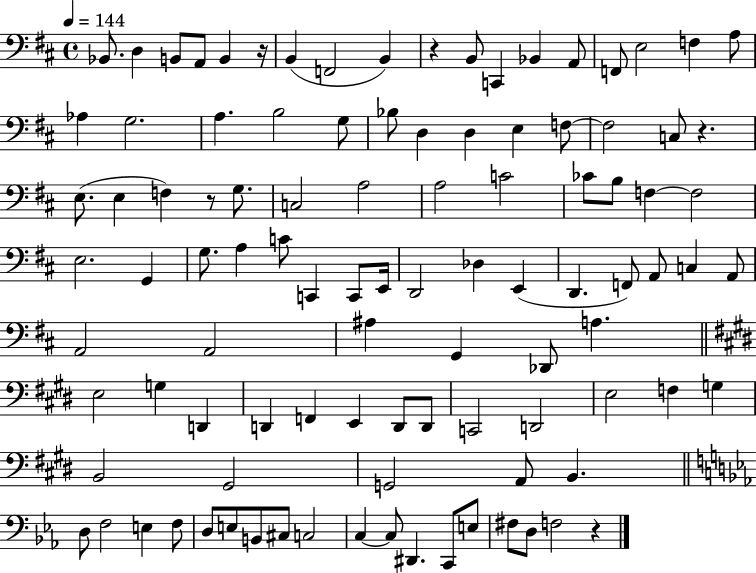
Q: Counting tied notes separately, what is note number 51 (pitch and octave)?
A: E2